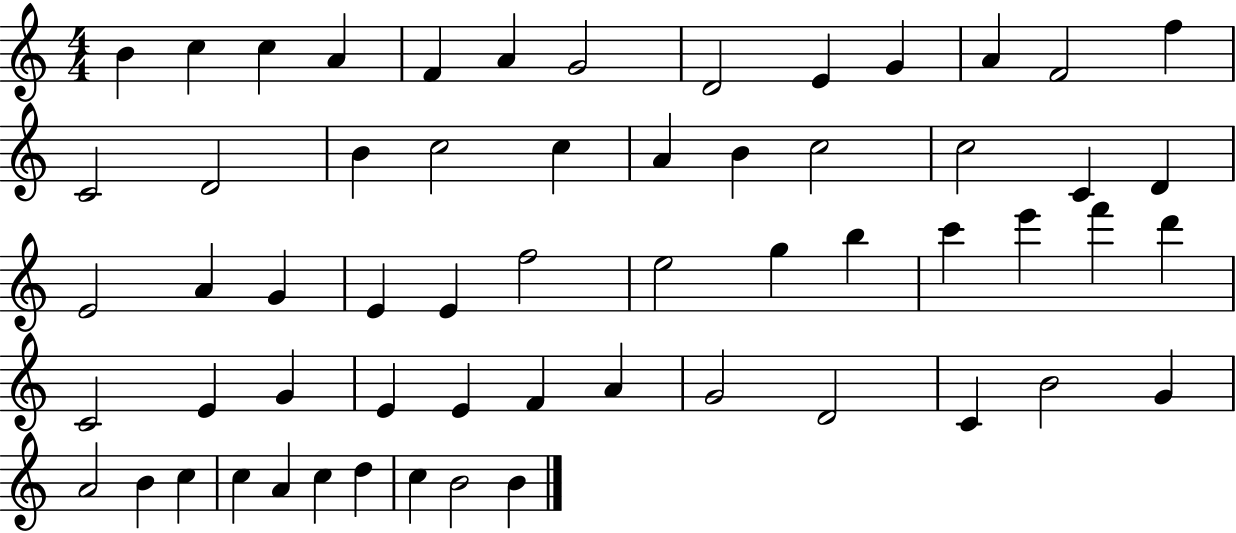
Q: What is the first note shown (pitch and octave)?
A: B4